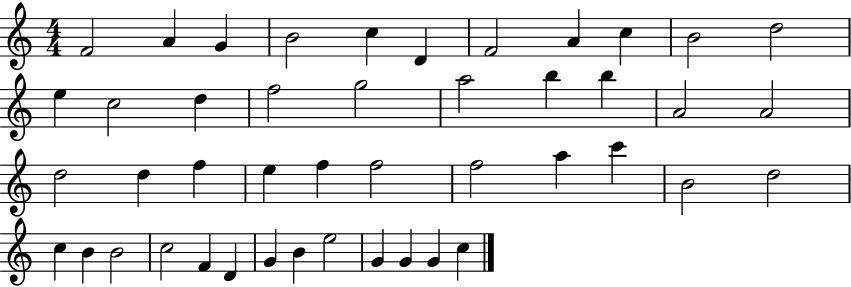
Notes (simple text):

F4/h A4/q G4/q B4/h C5/q D4/q F4/h A4/q C5/q B4/h D5/h E5/q C5/h D5/q F5/h G5/h A5/h B5/q B5/q A4/h A4/h D5/h D5/q F5/q E5/q F5/q F5/h F5/h A5/q C6/q B4/h D5/h C5/q B4/q B4/h C5/h F4/q D4/q G4/q B4/q E5/h G4/q G4/q G4/q C5/q